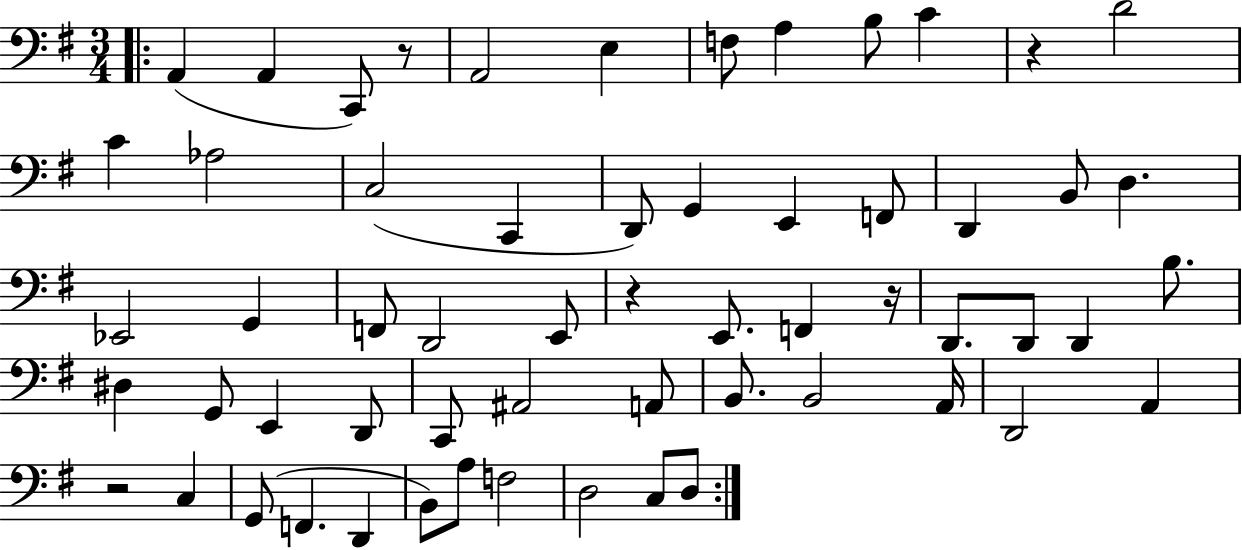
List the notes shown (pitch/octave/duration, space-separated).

A2/q A2/q C2/e R/e A2/h E3/q F3/e A3/q B3/e C4/q R/q D4/h C4/q Ab3/h C3/h C2/q D2/e G2/q E2/q F2/e D2/q B2/e D3/q. Eb2/h G2/q F2/e D2/h E2/e R/q E2/e. F2/q R/s D2/e. D2/e D2/q B3/e. D#3/q G2/e E2/q D2/e C2/e A#2/h A2/e B2/e. B2/h A2/s D2/h A2/q R/h C3/q G2/e F2/q. D2/q B2/e A3/e F3/h D3/h C3/e D3/e